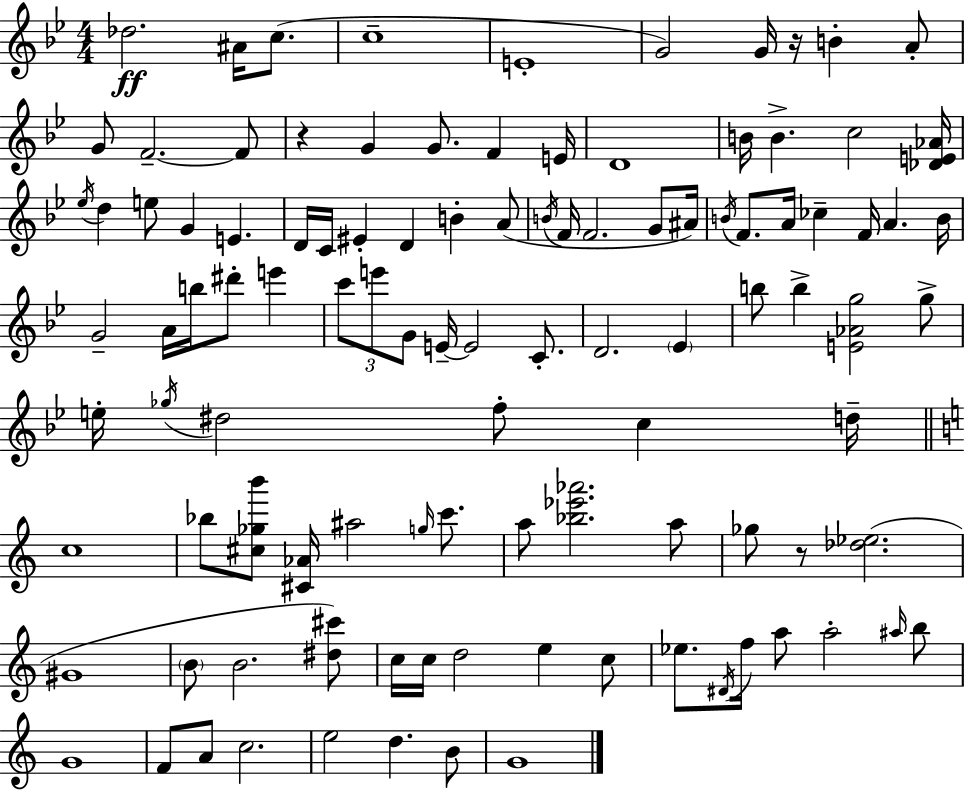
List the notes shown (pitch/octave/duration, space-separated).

Db5/h. A#4/s C5/e. C5/w E4/w G4/h G4/s R/s B4/q A4/e G4/e F4/h. F4/e R/q G4/q G4/e. F4/q E4/s D4/w B4/s B4/q. C5/h [Db4,E4,Ab4]/s {Eb5/s} D5/q E5/e G4/q E4/q. D4/s C4/s E#4/q D4/q B4/q A4/e {B4/s} F4/s F4/h. G4/e A#4/s {B4/s} F4/e. A4/s Cb5/q F4/s A4/q. B4/s G4/h A4/s B5/s D#6/e E6/q 3(C6/e E6/e G4/e) E4/s E4/h C4/e. D4/h. Eb4/q B5/e B5/q [E4,Ab4,G5]/h G5/e E5/s {Gb5/s} D#5/h F5/e C5/q D5/s C5/w Bb5/e [C#5,Gb5,B6]/e [C#4,Ab4]/s A#5/h {G5/s} C6/e. A5/e [Bb5,Eb6,Ab6]/h. A5/e Gb5/e R/e [Db5,Eb5]/h. G#4/w B4/e B4/h. [D#5,C#6]/e C5/s C5/s D5/h E5/q C5/e Eb5/e. {D#4/s} F5/s A5/e A5/h {A#5/s} B5/e G4/w F4/e A4/e C5/h. E5/h D5/q. B4/e G4/w